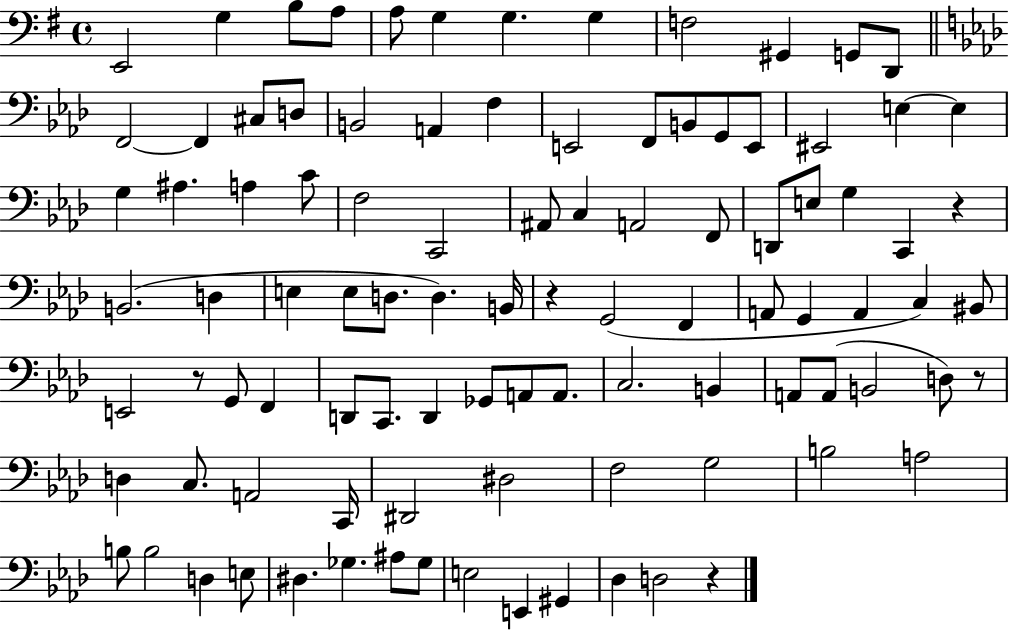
E2/h G3/q B3/e A3/e A3/e G3/q G3/q. G3/q F3/h G#2/q G2/e D2/e F2/h F2/q C#3/e D3/e B2/h A2/q F3/q E2/h F2/e B2/e G2/e E2/e E#2/h E3/q E3/q G3/q A#3/q. A3/q C4/e F3/h C2/h A#2/e C3/q A2/h F2/e D2/e E3/e G3/q C2/q R/q B2/h. D3/q E3/q E3/e D3/e. D3/q. B2/s R/q G2/h F2/q A2/e G2/q A2/q C3/q B#2/e E2/h R/e G2/e F2/q D2/e C2/e. D2/q Gb2/e A2/e A2/e. C3/h. B2/q A2/e A2/e B2/h D3/e R/e D3/q C3/e. A2/h C2/s D#2/h D#3/h F3/h G3/h B3/h A3/h B3/e B3/h D3/q E3/e D#3/q. Gb3/q. A#3/e Gb3/e E3/h E2/q G#2/q Db3/q D3/h R/q